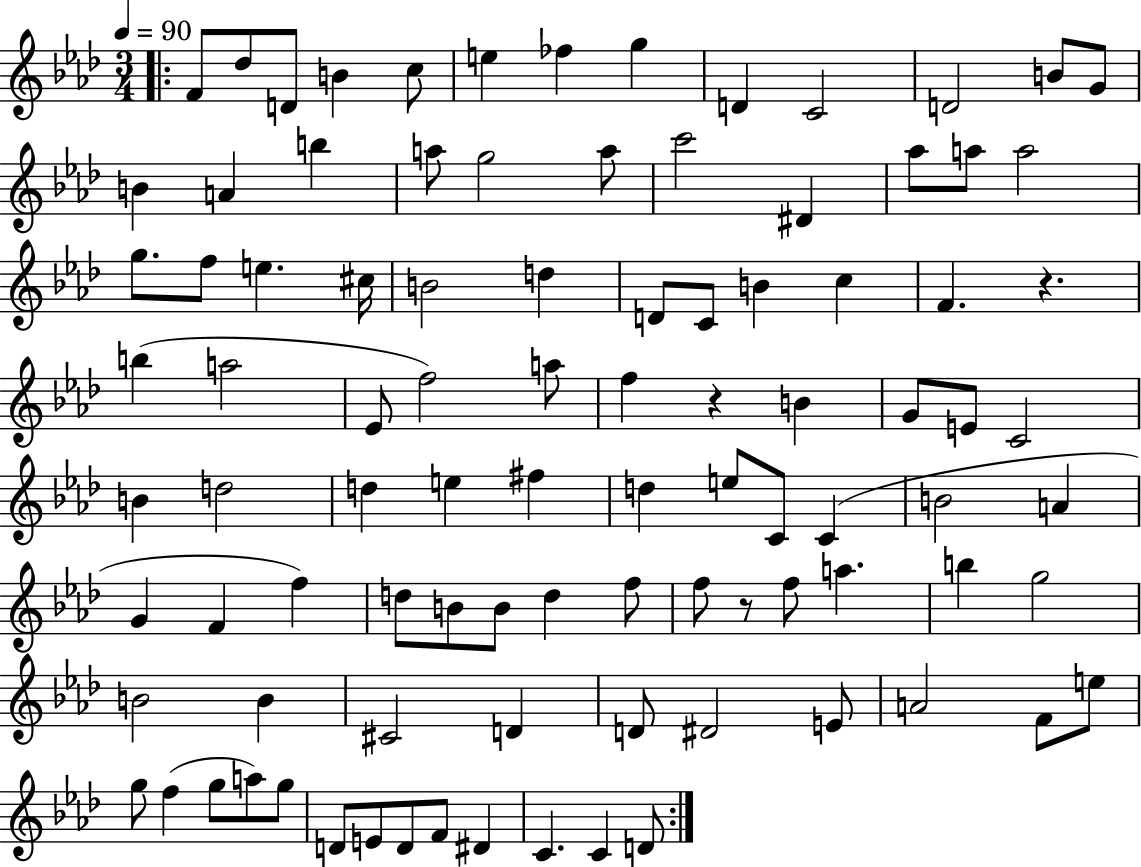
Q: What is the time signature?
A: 3/4